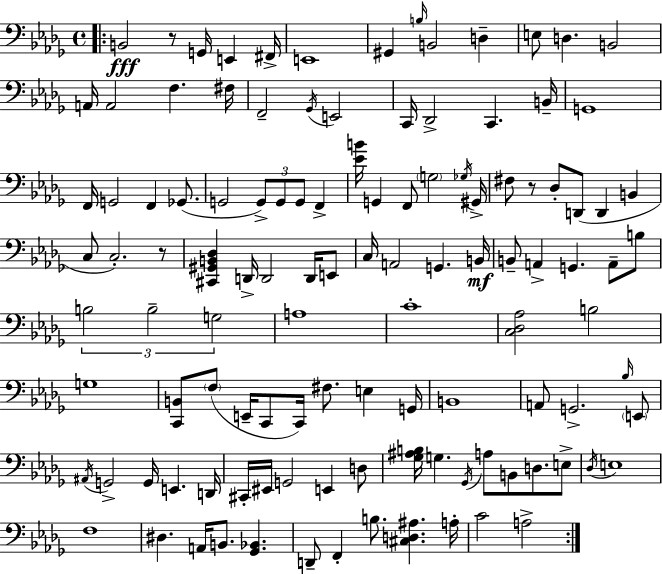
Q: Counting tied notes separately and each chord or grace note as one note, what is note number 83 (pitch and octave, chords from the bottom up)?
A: G2